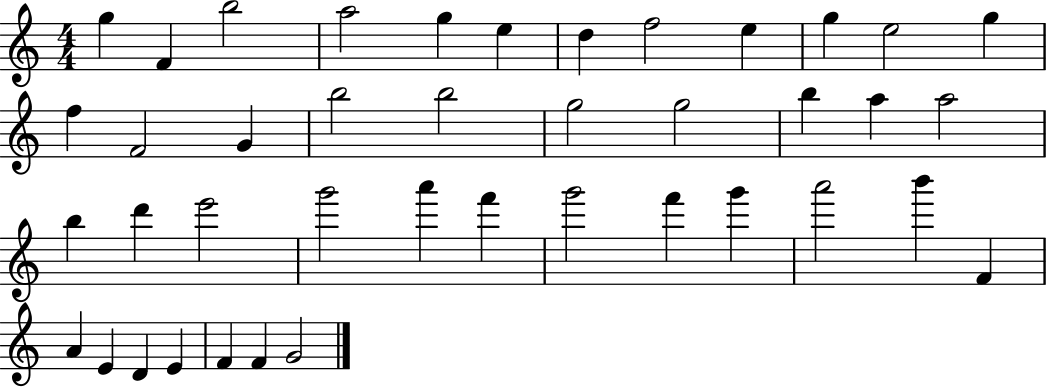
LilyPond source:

{
  \clef treble
  \numericTimeSignature
  \time 4/4
  \key c \major
  g''4 f'4 b''2 | a''2 g''4 e''4 | d''4 f''2 e''4 | g''4 e''2 g''4 | \break f''4 f'2 g'4 | b''2 b''2 | g''2 g''2 | b''4 a''4 a''2 | \break b''4 d'''4 e'''2 | g'''2 a'''4 f'''4 | g'''2 f'''4 g'''4 | a'''2 b'''4 f'4 | \break a'4 e'4 d'4 e'4 | f'4 f'4 g'2 | \bar "|."
}